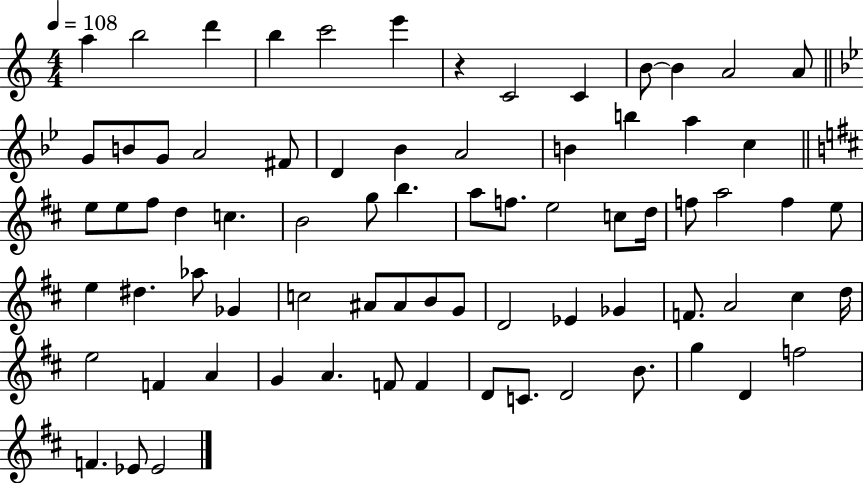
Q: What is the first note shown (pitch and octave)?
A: A5